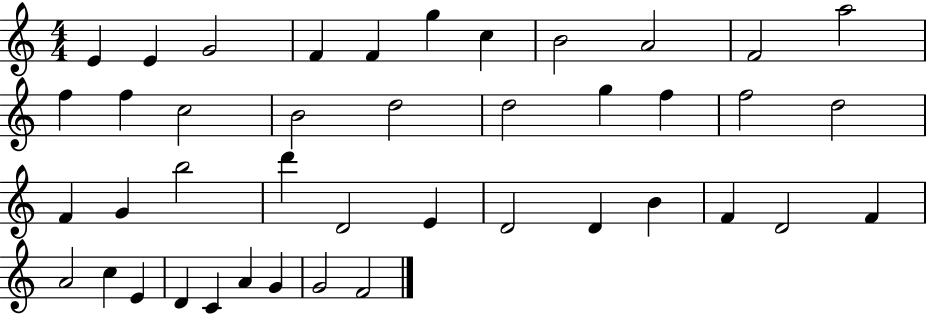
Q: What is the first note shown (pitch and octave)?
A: E4